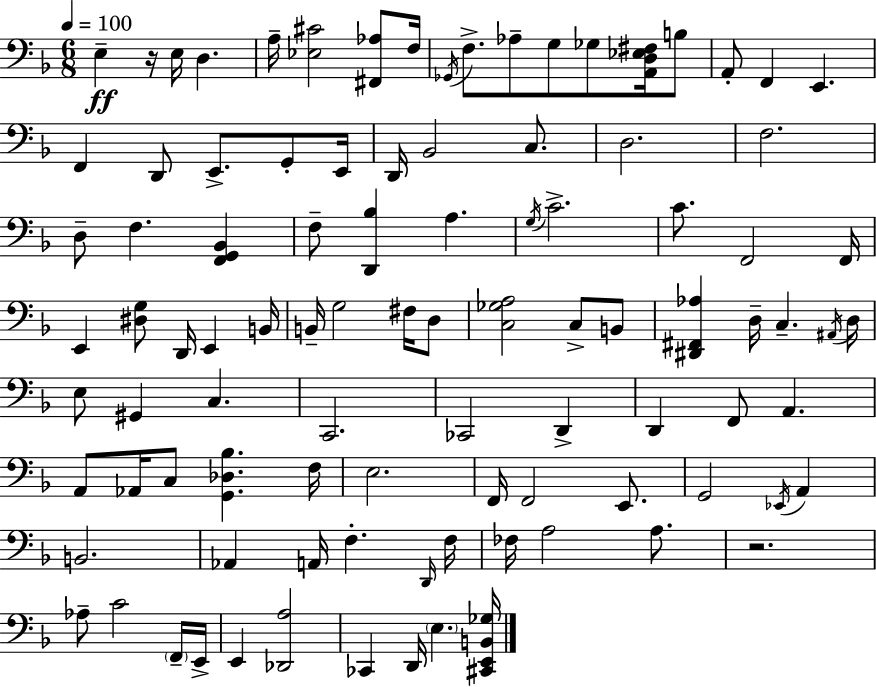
{
  \clef bass
  \numericTimeSignature
  \time 6/8
  \key d \minor
  \tempo 4 = 100
  e4--\ff r16 e16 d4. | a16-- <ees cis'>2 <fis, aes>8 f16 | \acciaccatura { ges,16 } f8.-> aes8-- g8 ges8 <a, d ees fis>16 b8 | a,8-. f,4 e,4. | \break f,4 d,8 e,8.-> g,8-. e,16 | d,16 bes,2 c8. | d2. | f2. | \break d8-- f4. <f, g, bes,>4 | f8-- <d, bes>4 a4. | \acciaccatura { g16 } c'2.-> | c'8. f,2 f,16 | \break e,4 <dis g>8 d,16 e,4 b,16 | b,16-- g2 fis16 d8 | <c ges a>2 c8-> b,8 | <dis, fis, aes>4 d16-- c4.-- \acciaccatura { ais,16 } d16 | \break e8 gis,4 c4. | c,2. | ces,2 d,4-> | d,4 f,8 a,4. | \break a,8 aes,16 c8 <g, des bes>4. f16 | e2. | f,16 f,2 e,8. | g,2 \acciaccatura { ees,16 } a,4 | \break b,2. | aes,4 a,16 f4.-. \grace { d,16 } f16 | fes16 a2 a8. | r2. | \break aes8-- c'2 \parenthesize f,16-- e,16-> | e,4 <des, a>2 | ces,4 d,16 \parenthesize e4. <cis, e, b, ges>16 | \bar "|."
}